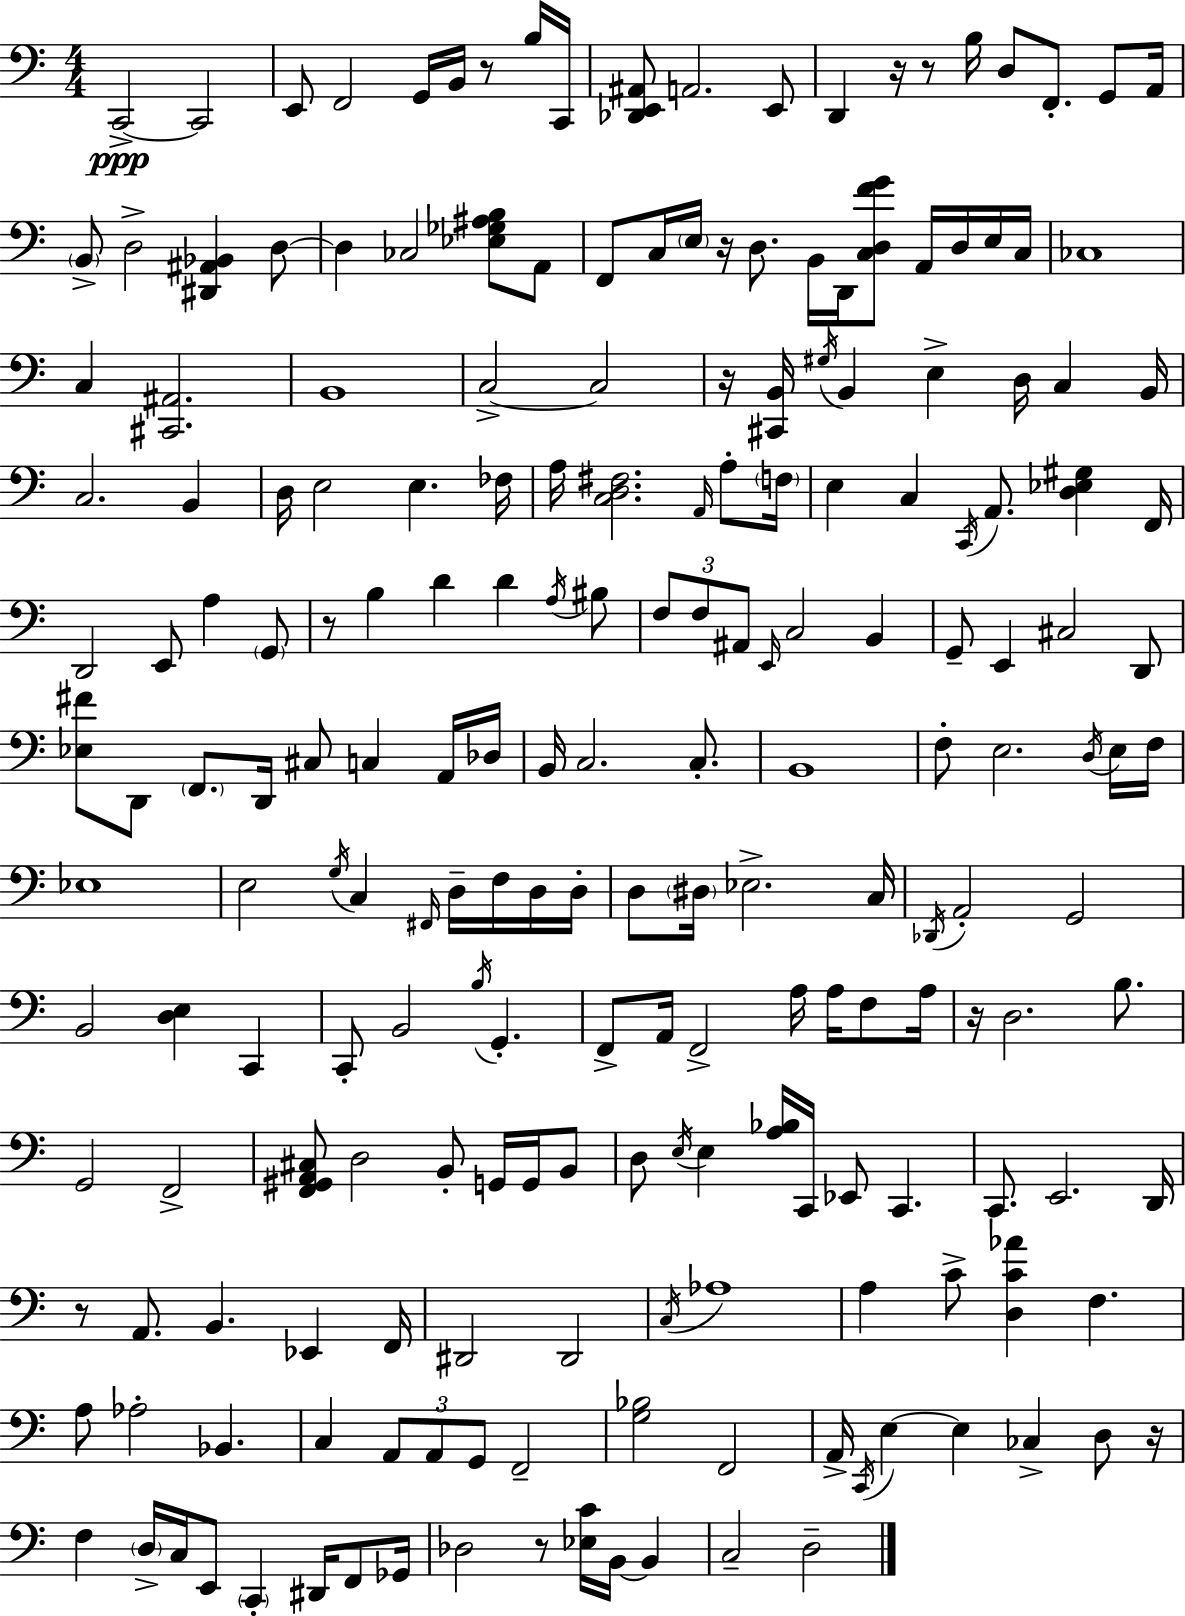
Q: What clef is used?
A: bass